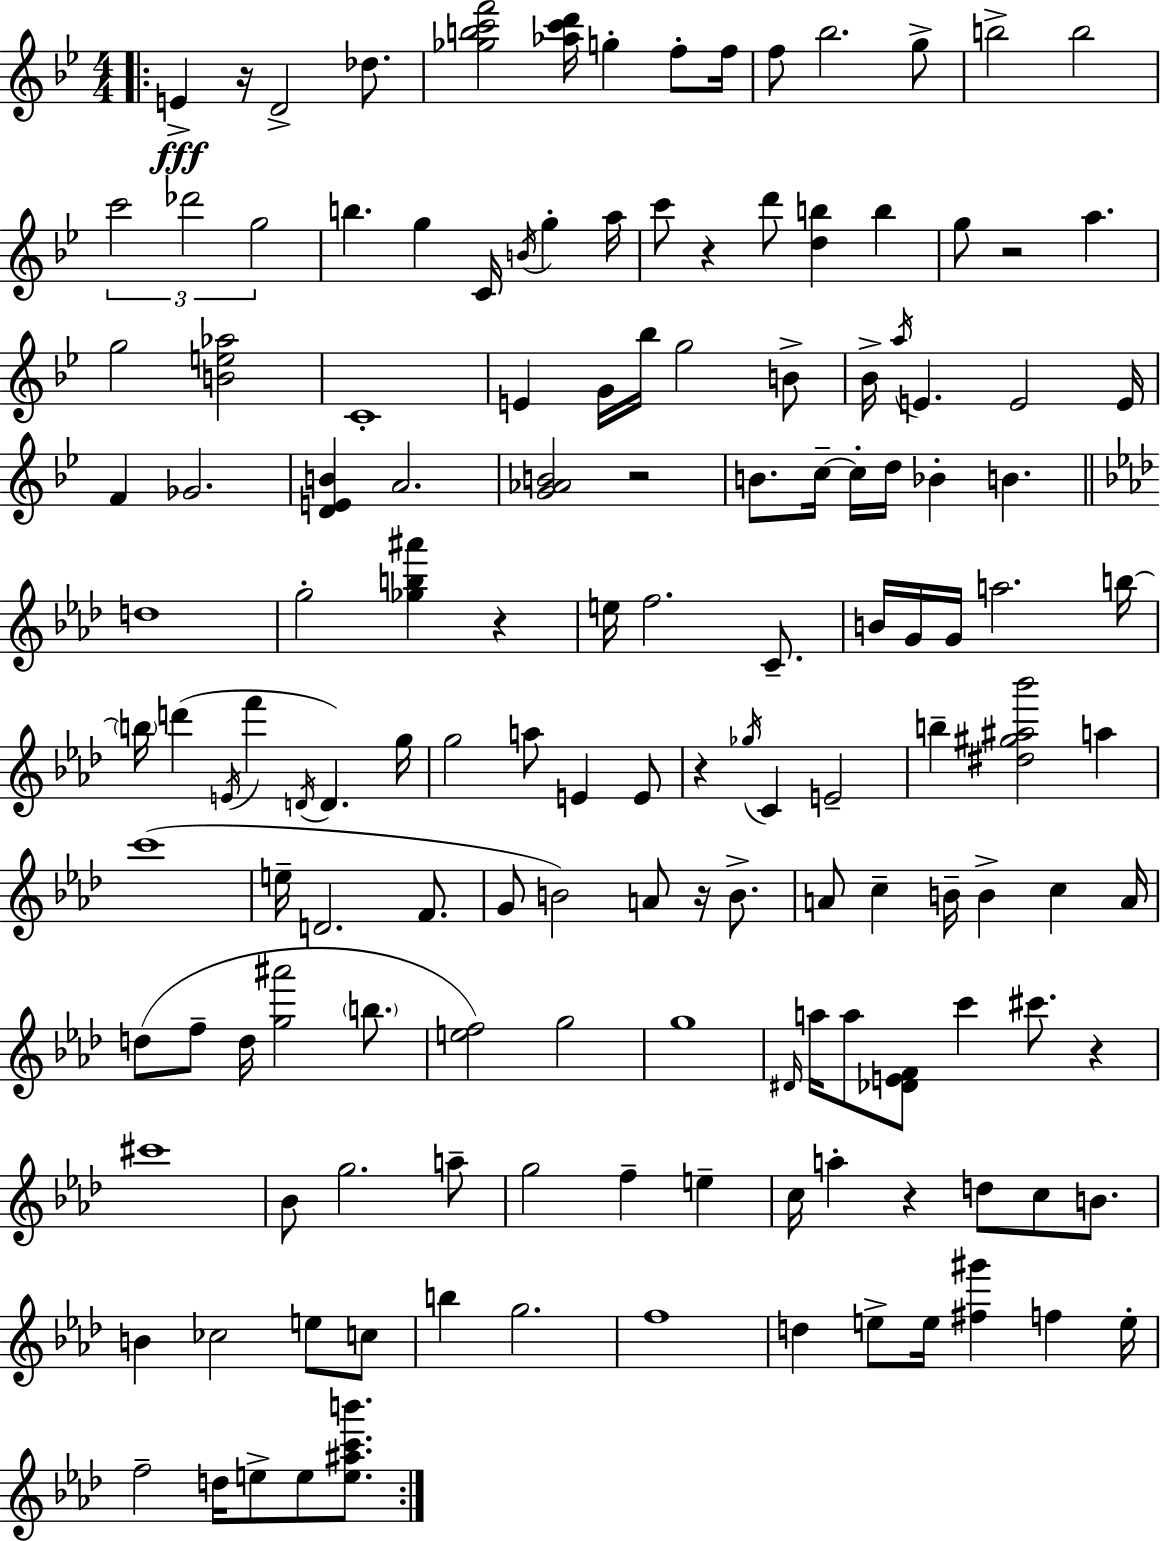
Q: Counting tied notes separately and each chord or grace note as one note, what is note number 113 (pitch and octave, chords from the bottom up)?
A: G5